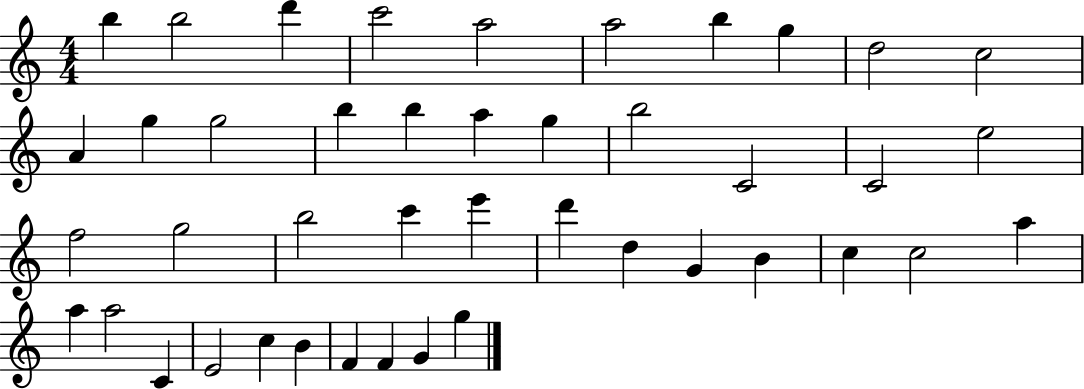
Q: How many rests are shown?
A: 0